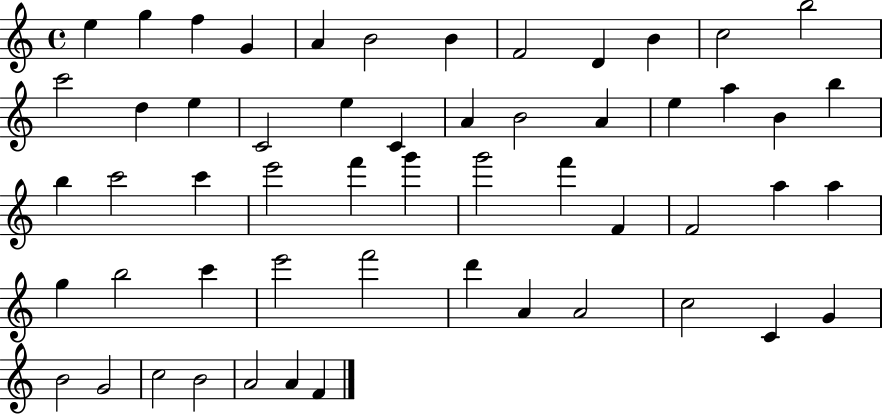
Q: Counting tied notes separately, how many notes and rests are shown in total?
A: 55